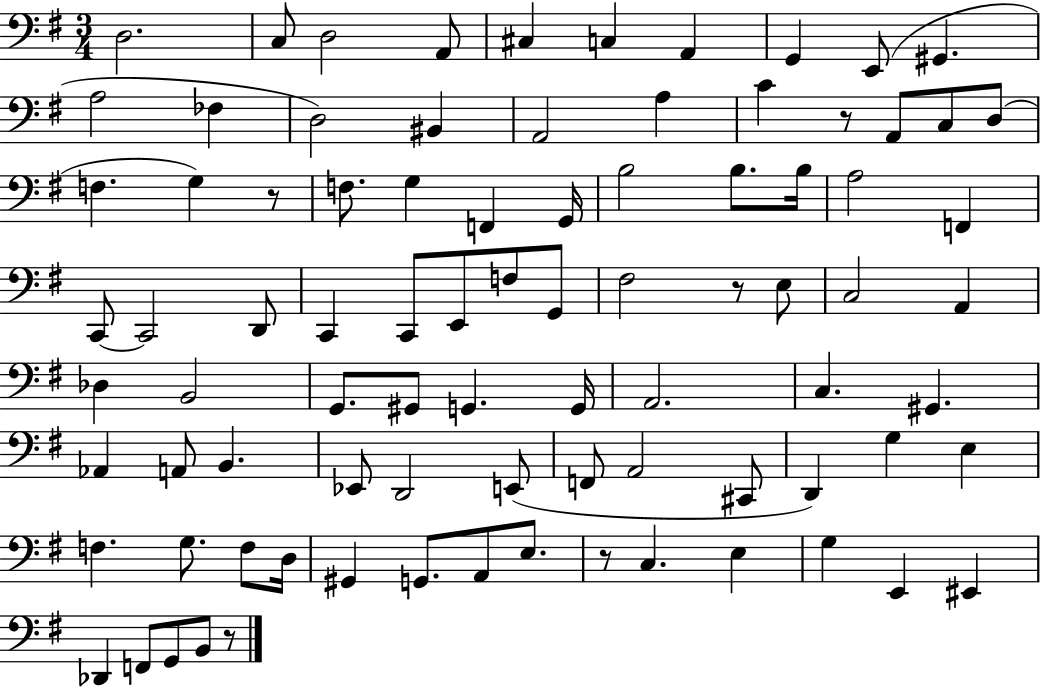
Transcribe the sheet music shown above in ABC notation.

X:1
T:
M:3/4
L:1/8
K:G clef=bass
D,6 | C, D,4 A,, | ^C,2 =C,2 A,,2 | G,,2 (E,, ^G,,3 |
A,4 _F,2 | D,4) ^B,,2 | A,,4 A,2 | C2 z A,, C, (D, |
=F,3 G,2) z | =F,3/2 G,2 =F,,2 G,,/2 | B,4 B,3/2 B,/2 | A,4 =F,,2 |
C,,- C,,4 D,, | C,,2 C,, E,, =F, G,, | F,4 z E, | C,4 A,,2 |
_D,2 B,,4 | G,,3/2 ^G,, =G,,3 =G,,/2 | A,,6 | C,3 ^G,,3 |
_A,,2 =A,, B,,3 | _E,, D,,4 (=E,, | =F,, A,,4 ^C,, | D,,2) G,2 E,2 |
=F,3 G,3/2 =F, D,/2 | ^G,,2 =G,,3/2 A,, E,3/2 | z C,3 E,2 | G,2 E,,2 ^E,,2 |
_D,,2 =F,, G,, B,, z |]